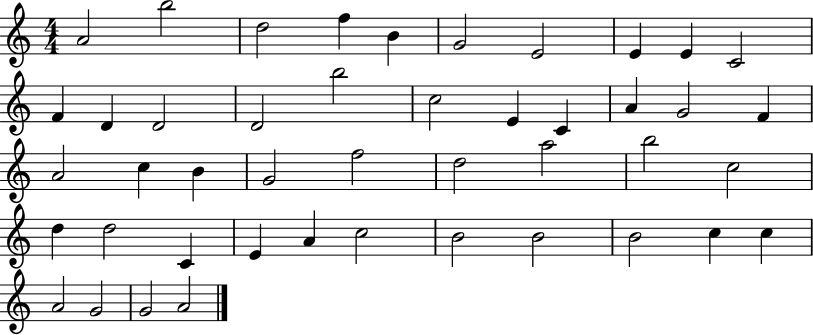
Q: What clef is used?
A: treble